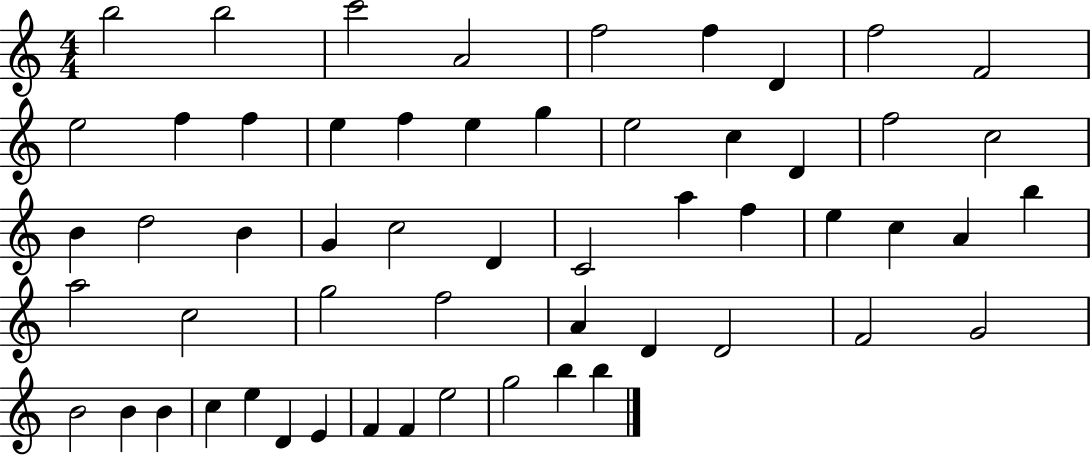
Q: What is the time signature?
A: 4/4